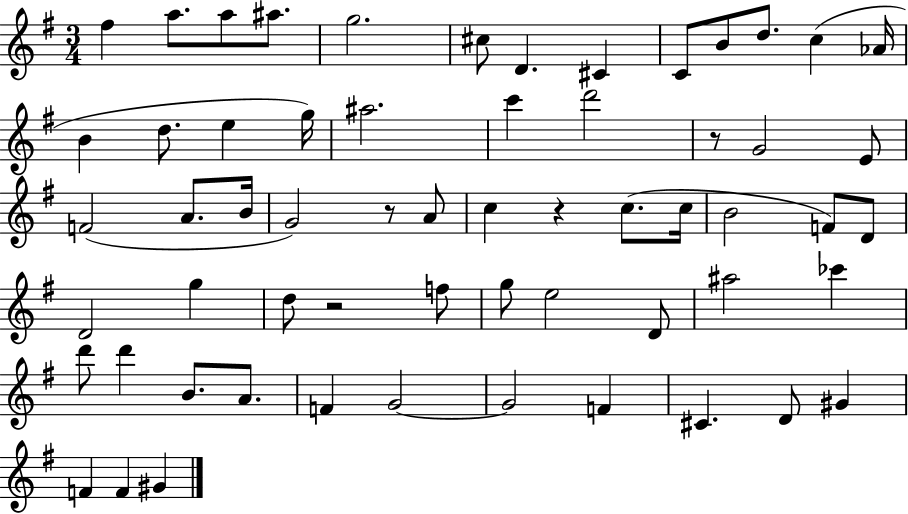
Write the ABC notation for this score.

X:1
T:
M:3/4
L:1/8
K:G
f2 a3/2 a ^a3/2 | g6 | ^c D3 ^C2 | C B d3/2 (c2 _A/2 |
B2 d3/2 e2 g/2) | ^a6 | c'2 d'4 | z G4 E |
(=F4 A3/2 B/2 | G4) z A | c2 z2 (c3/2 c/2 | B4 =F) D |
D4 g2 | d z4 =f | g e4 D | ^a4 _c'2 |
d' d'2 B3/2 A3/2 | =F2 G4- | G4 =F2 | ^C3 D ^G2 |
=F2 =F2 ^G2 |]